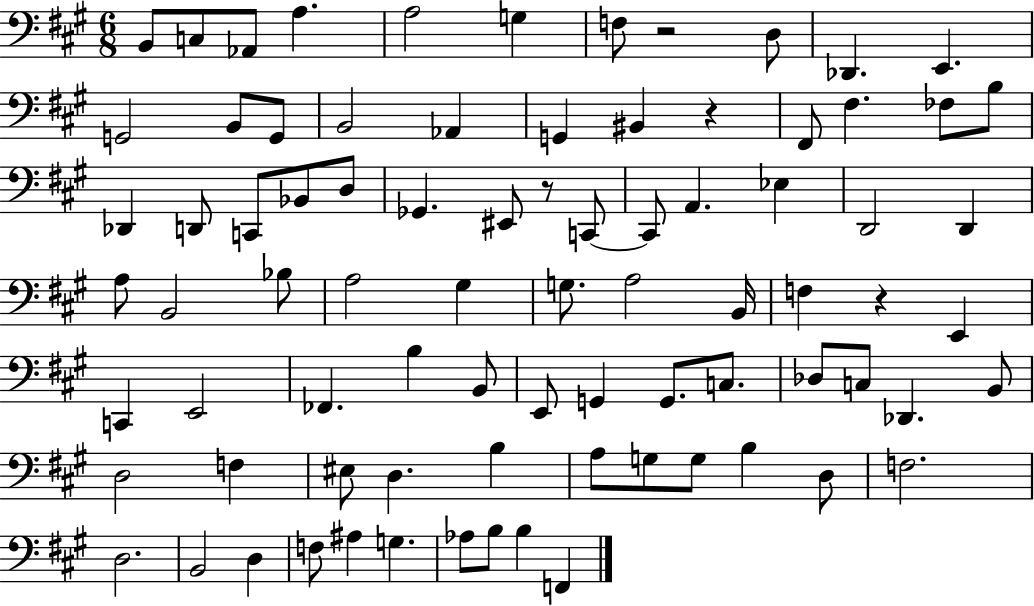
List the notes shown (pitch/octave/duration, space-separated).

B2/e C3/e Ab2/e A3/q. A3/h G3/q F3/e R/h D3/e Db2/q. E2/q. G2/h B2/e G2/e B2/h Ab2/q G2/q B#2/q R/q F#2/e F#3/q. Fb3/e B3/e Db2/q D2/e C2/e Bb2/e D3/e Gb2/q. E#2/e R/e C2/e C2/e A2/q. Eb3/q D2/h D2/q A3/e B2/h Bb3/e A3/h G#3/q G3/e. A3/h B2/s F3/q R/q E2/q C2/q E2/h Fb2/q. B3/q B2/e E2/e G2/q G2/e. C3/e. Db3/e C3/e Db2/q. B2/e D3/h F3/q E#3/e D3/q. B3/q A3/e G3/e G3/e B3/q D3/e F3/h. D3/h. B2/h D3/q F3/e A#3/q G3/q. Ab3/e B3/e B3/q F2/q